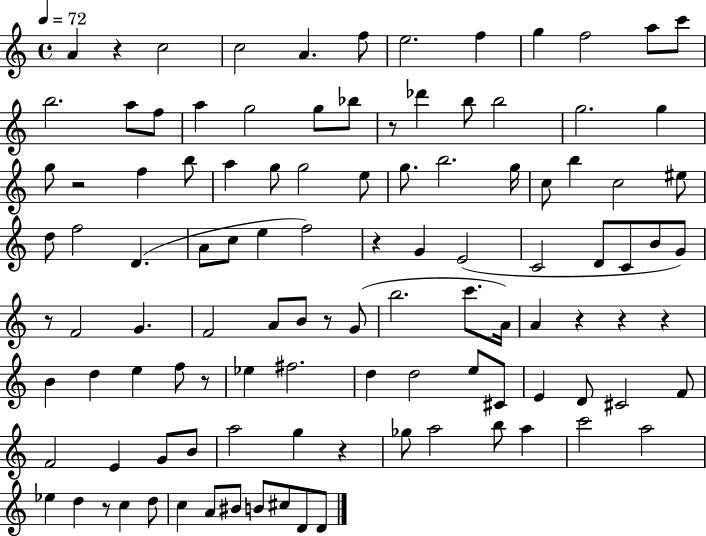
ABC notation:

X:1
T:
M:C
L:1/8
Q:1/4=72
K:C
A2 z2 c4 | c4 A3 f | e6 f2 | g2 f4 a c' |
b6 a f | a2 g4 g _b | z _d'2 b b4 | g6 g2 |
g z4 f2 b | a2 g g4 e | g3/2 b6 g/2 | c b2 c4 ^e |
d f4 (D3 | A c e2 f4) | z2 G2 (E4 | C4 D C B G) |
z F4 G3 | F4 A B z (G | b6 c'3/2 A/2) | A2 z2 z2 z2 |
B2 d2 e2 f z | _e2 ^f6 | d2 d4 e ^C | E2 D ^C4 F |
F4 E2 G B | a4 g2 z2 | _g a4 b a2 | c'4 a4 |
_e2 d2 z c2 d | c2 A ^B =B ^c D D |]